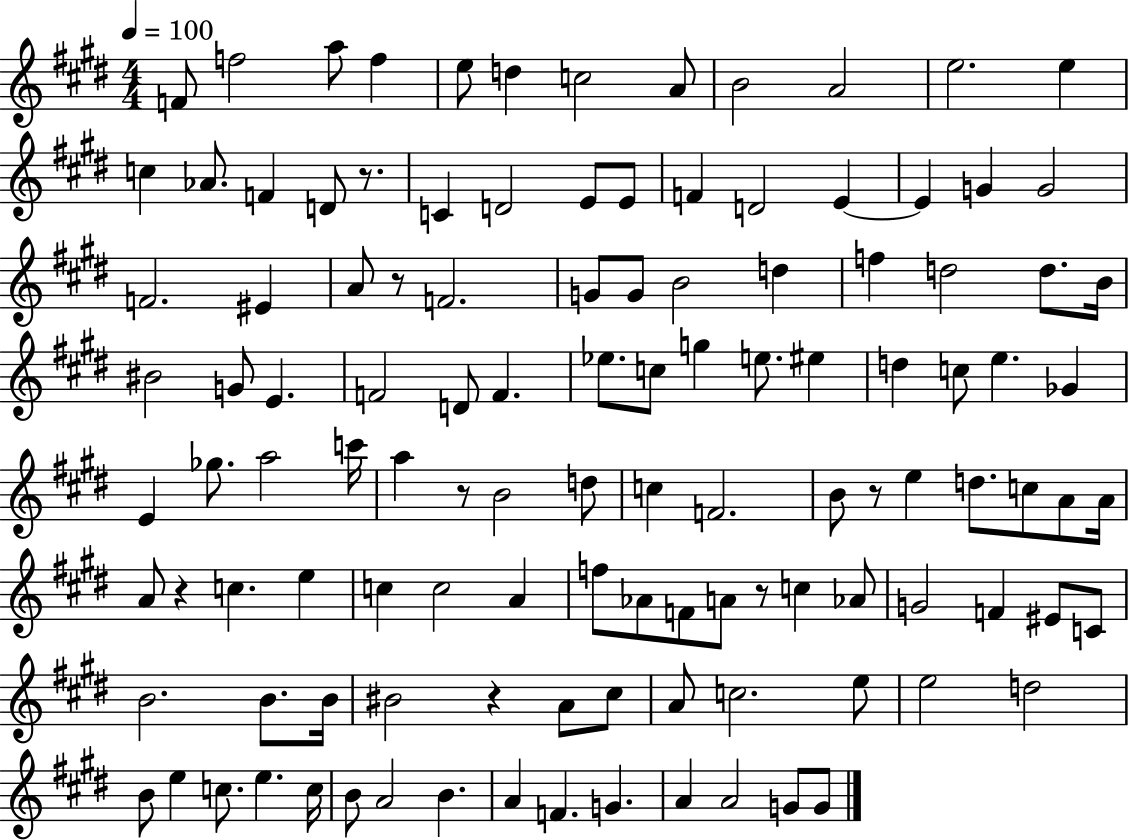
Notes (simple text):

F4/e F5/h A5/e F5/q E5/e D5/q C5/h A4/e B4/h A4/h E5/h. E5/q C5/q Ab4/e. F4/q D4/e R/e. C4/q D4/h E4/e E4/e F4/q D4/h E4/q E4/q G4/q G4/h F4/h. E#4/q A4/e R/e F4/h. G4/e G4/e B4/h D5/q F5/q D5/h D5/e. B4/s B#4/h G4/e E4/q. F4/h D4/e F4/q. Eb5/e. C5/e G5/q E5/e. E#5/q D5/q C5/e E5/q. Gb4/q E4/q Gb5/e. A5/h C6/s A5/q R/e B4/h D5/e C5/q F4/h. B4/e R/e E5/q D5/e. C5/e A4/e A4/s A4/e R/q C5/q. E5/q C5/q C5/h A4/q F5/e Ab4/e F4/e A4/e R/e C5/q Ab4/e G4/h F4/q E#4/e C4/e B4/h. B4/e. B4/s B#4/h R/q A4/e C#5/e A4/e C5/h. E5/e E5/h D5/h B4/e E5/q C5/e. E5/q. C5/s B4/e A4/h B4/q. A4/q F4/q. G4/q. A4/q A4/h G4/e G4/e